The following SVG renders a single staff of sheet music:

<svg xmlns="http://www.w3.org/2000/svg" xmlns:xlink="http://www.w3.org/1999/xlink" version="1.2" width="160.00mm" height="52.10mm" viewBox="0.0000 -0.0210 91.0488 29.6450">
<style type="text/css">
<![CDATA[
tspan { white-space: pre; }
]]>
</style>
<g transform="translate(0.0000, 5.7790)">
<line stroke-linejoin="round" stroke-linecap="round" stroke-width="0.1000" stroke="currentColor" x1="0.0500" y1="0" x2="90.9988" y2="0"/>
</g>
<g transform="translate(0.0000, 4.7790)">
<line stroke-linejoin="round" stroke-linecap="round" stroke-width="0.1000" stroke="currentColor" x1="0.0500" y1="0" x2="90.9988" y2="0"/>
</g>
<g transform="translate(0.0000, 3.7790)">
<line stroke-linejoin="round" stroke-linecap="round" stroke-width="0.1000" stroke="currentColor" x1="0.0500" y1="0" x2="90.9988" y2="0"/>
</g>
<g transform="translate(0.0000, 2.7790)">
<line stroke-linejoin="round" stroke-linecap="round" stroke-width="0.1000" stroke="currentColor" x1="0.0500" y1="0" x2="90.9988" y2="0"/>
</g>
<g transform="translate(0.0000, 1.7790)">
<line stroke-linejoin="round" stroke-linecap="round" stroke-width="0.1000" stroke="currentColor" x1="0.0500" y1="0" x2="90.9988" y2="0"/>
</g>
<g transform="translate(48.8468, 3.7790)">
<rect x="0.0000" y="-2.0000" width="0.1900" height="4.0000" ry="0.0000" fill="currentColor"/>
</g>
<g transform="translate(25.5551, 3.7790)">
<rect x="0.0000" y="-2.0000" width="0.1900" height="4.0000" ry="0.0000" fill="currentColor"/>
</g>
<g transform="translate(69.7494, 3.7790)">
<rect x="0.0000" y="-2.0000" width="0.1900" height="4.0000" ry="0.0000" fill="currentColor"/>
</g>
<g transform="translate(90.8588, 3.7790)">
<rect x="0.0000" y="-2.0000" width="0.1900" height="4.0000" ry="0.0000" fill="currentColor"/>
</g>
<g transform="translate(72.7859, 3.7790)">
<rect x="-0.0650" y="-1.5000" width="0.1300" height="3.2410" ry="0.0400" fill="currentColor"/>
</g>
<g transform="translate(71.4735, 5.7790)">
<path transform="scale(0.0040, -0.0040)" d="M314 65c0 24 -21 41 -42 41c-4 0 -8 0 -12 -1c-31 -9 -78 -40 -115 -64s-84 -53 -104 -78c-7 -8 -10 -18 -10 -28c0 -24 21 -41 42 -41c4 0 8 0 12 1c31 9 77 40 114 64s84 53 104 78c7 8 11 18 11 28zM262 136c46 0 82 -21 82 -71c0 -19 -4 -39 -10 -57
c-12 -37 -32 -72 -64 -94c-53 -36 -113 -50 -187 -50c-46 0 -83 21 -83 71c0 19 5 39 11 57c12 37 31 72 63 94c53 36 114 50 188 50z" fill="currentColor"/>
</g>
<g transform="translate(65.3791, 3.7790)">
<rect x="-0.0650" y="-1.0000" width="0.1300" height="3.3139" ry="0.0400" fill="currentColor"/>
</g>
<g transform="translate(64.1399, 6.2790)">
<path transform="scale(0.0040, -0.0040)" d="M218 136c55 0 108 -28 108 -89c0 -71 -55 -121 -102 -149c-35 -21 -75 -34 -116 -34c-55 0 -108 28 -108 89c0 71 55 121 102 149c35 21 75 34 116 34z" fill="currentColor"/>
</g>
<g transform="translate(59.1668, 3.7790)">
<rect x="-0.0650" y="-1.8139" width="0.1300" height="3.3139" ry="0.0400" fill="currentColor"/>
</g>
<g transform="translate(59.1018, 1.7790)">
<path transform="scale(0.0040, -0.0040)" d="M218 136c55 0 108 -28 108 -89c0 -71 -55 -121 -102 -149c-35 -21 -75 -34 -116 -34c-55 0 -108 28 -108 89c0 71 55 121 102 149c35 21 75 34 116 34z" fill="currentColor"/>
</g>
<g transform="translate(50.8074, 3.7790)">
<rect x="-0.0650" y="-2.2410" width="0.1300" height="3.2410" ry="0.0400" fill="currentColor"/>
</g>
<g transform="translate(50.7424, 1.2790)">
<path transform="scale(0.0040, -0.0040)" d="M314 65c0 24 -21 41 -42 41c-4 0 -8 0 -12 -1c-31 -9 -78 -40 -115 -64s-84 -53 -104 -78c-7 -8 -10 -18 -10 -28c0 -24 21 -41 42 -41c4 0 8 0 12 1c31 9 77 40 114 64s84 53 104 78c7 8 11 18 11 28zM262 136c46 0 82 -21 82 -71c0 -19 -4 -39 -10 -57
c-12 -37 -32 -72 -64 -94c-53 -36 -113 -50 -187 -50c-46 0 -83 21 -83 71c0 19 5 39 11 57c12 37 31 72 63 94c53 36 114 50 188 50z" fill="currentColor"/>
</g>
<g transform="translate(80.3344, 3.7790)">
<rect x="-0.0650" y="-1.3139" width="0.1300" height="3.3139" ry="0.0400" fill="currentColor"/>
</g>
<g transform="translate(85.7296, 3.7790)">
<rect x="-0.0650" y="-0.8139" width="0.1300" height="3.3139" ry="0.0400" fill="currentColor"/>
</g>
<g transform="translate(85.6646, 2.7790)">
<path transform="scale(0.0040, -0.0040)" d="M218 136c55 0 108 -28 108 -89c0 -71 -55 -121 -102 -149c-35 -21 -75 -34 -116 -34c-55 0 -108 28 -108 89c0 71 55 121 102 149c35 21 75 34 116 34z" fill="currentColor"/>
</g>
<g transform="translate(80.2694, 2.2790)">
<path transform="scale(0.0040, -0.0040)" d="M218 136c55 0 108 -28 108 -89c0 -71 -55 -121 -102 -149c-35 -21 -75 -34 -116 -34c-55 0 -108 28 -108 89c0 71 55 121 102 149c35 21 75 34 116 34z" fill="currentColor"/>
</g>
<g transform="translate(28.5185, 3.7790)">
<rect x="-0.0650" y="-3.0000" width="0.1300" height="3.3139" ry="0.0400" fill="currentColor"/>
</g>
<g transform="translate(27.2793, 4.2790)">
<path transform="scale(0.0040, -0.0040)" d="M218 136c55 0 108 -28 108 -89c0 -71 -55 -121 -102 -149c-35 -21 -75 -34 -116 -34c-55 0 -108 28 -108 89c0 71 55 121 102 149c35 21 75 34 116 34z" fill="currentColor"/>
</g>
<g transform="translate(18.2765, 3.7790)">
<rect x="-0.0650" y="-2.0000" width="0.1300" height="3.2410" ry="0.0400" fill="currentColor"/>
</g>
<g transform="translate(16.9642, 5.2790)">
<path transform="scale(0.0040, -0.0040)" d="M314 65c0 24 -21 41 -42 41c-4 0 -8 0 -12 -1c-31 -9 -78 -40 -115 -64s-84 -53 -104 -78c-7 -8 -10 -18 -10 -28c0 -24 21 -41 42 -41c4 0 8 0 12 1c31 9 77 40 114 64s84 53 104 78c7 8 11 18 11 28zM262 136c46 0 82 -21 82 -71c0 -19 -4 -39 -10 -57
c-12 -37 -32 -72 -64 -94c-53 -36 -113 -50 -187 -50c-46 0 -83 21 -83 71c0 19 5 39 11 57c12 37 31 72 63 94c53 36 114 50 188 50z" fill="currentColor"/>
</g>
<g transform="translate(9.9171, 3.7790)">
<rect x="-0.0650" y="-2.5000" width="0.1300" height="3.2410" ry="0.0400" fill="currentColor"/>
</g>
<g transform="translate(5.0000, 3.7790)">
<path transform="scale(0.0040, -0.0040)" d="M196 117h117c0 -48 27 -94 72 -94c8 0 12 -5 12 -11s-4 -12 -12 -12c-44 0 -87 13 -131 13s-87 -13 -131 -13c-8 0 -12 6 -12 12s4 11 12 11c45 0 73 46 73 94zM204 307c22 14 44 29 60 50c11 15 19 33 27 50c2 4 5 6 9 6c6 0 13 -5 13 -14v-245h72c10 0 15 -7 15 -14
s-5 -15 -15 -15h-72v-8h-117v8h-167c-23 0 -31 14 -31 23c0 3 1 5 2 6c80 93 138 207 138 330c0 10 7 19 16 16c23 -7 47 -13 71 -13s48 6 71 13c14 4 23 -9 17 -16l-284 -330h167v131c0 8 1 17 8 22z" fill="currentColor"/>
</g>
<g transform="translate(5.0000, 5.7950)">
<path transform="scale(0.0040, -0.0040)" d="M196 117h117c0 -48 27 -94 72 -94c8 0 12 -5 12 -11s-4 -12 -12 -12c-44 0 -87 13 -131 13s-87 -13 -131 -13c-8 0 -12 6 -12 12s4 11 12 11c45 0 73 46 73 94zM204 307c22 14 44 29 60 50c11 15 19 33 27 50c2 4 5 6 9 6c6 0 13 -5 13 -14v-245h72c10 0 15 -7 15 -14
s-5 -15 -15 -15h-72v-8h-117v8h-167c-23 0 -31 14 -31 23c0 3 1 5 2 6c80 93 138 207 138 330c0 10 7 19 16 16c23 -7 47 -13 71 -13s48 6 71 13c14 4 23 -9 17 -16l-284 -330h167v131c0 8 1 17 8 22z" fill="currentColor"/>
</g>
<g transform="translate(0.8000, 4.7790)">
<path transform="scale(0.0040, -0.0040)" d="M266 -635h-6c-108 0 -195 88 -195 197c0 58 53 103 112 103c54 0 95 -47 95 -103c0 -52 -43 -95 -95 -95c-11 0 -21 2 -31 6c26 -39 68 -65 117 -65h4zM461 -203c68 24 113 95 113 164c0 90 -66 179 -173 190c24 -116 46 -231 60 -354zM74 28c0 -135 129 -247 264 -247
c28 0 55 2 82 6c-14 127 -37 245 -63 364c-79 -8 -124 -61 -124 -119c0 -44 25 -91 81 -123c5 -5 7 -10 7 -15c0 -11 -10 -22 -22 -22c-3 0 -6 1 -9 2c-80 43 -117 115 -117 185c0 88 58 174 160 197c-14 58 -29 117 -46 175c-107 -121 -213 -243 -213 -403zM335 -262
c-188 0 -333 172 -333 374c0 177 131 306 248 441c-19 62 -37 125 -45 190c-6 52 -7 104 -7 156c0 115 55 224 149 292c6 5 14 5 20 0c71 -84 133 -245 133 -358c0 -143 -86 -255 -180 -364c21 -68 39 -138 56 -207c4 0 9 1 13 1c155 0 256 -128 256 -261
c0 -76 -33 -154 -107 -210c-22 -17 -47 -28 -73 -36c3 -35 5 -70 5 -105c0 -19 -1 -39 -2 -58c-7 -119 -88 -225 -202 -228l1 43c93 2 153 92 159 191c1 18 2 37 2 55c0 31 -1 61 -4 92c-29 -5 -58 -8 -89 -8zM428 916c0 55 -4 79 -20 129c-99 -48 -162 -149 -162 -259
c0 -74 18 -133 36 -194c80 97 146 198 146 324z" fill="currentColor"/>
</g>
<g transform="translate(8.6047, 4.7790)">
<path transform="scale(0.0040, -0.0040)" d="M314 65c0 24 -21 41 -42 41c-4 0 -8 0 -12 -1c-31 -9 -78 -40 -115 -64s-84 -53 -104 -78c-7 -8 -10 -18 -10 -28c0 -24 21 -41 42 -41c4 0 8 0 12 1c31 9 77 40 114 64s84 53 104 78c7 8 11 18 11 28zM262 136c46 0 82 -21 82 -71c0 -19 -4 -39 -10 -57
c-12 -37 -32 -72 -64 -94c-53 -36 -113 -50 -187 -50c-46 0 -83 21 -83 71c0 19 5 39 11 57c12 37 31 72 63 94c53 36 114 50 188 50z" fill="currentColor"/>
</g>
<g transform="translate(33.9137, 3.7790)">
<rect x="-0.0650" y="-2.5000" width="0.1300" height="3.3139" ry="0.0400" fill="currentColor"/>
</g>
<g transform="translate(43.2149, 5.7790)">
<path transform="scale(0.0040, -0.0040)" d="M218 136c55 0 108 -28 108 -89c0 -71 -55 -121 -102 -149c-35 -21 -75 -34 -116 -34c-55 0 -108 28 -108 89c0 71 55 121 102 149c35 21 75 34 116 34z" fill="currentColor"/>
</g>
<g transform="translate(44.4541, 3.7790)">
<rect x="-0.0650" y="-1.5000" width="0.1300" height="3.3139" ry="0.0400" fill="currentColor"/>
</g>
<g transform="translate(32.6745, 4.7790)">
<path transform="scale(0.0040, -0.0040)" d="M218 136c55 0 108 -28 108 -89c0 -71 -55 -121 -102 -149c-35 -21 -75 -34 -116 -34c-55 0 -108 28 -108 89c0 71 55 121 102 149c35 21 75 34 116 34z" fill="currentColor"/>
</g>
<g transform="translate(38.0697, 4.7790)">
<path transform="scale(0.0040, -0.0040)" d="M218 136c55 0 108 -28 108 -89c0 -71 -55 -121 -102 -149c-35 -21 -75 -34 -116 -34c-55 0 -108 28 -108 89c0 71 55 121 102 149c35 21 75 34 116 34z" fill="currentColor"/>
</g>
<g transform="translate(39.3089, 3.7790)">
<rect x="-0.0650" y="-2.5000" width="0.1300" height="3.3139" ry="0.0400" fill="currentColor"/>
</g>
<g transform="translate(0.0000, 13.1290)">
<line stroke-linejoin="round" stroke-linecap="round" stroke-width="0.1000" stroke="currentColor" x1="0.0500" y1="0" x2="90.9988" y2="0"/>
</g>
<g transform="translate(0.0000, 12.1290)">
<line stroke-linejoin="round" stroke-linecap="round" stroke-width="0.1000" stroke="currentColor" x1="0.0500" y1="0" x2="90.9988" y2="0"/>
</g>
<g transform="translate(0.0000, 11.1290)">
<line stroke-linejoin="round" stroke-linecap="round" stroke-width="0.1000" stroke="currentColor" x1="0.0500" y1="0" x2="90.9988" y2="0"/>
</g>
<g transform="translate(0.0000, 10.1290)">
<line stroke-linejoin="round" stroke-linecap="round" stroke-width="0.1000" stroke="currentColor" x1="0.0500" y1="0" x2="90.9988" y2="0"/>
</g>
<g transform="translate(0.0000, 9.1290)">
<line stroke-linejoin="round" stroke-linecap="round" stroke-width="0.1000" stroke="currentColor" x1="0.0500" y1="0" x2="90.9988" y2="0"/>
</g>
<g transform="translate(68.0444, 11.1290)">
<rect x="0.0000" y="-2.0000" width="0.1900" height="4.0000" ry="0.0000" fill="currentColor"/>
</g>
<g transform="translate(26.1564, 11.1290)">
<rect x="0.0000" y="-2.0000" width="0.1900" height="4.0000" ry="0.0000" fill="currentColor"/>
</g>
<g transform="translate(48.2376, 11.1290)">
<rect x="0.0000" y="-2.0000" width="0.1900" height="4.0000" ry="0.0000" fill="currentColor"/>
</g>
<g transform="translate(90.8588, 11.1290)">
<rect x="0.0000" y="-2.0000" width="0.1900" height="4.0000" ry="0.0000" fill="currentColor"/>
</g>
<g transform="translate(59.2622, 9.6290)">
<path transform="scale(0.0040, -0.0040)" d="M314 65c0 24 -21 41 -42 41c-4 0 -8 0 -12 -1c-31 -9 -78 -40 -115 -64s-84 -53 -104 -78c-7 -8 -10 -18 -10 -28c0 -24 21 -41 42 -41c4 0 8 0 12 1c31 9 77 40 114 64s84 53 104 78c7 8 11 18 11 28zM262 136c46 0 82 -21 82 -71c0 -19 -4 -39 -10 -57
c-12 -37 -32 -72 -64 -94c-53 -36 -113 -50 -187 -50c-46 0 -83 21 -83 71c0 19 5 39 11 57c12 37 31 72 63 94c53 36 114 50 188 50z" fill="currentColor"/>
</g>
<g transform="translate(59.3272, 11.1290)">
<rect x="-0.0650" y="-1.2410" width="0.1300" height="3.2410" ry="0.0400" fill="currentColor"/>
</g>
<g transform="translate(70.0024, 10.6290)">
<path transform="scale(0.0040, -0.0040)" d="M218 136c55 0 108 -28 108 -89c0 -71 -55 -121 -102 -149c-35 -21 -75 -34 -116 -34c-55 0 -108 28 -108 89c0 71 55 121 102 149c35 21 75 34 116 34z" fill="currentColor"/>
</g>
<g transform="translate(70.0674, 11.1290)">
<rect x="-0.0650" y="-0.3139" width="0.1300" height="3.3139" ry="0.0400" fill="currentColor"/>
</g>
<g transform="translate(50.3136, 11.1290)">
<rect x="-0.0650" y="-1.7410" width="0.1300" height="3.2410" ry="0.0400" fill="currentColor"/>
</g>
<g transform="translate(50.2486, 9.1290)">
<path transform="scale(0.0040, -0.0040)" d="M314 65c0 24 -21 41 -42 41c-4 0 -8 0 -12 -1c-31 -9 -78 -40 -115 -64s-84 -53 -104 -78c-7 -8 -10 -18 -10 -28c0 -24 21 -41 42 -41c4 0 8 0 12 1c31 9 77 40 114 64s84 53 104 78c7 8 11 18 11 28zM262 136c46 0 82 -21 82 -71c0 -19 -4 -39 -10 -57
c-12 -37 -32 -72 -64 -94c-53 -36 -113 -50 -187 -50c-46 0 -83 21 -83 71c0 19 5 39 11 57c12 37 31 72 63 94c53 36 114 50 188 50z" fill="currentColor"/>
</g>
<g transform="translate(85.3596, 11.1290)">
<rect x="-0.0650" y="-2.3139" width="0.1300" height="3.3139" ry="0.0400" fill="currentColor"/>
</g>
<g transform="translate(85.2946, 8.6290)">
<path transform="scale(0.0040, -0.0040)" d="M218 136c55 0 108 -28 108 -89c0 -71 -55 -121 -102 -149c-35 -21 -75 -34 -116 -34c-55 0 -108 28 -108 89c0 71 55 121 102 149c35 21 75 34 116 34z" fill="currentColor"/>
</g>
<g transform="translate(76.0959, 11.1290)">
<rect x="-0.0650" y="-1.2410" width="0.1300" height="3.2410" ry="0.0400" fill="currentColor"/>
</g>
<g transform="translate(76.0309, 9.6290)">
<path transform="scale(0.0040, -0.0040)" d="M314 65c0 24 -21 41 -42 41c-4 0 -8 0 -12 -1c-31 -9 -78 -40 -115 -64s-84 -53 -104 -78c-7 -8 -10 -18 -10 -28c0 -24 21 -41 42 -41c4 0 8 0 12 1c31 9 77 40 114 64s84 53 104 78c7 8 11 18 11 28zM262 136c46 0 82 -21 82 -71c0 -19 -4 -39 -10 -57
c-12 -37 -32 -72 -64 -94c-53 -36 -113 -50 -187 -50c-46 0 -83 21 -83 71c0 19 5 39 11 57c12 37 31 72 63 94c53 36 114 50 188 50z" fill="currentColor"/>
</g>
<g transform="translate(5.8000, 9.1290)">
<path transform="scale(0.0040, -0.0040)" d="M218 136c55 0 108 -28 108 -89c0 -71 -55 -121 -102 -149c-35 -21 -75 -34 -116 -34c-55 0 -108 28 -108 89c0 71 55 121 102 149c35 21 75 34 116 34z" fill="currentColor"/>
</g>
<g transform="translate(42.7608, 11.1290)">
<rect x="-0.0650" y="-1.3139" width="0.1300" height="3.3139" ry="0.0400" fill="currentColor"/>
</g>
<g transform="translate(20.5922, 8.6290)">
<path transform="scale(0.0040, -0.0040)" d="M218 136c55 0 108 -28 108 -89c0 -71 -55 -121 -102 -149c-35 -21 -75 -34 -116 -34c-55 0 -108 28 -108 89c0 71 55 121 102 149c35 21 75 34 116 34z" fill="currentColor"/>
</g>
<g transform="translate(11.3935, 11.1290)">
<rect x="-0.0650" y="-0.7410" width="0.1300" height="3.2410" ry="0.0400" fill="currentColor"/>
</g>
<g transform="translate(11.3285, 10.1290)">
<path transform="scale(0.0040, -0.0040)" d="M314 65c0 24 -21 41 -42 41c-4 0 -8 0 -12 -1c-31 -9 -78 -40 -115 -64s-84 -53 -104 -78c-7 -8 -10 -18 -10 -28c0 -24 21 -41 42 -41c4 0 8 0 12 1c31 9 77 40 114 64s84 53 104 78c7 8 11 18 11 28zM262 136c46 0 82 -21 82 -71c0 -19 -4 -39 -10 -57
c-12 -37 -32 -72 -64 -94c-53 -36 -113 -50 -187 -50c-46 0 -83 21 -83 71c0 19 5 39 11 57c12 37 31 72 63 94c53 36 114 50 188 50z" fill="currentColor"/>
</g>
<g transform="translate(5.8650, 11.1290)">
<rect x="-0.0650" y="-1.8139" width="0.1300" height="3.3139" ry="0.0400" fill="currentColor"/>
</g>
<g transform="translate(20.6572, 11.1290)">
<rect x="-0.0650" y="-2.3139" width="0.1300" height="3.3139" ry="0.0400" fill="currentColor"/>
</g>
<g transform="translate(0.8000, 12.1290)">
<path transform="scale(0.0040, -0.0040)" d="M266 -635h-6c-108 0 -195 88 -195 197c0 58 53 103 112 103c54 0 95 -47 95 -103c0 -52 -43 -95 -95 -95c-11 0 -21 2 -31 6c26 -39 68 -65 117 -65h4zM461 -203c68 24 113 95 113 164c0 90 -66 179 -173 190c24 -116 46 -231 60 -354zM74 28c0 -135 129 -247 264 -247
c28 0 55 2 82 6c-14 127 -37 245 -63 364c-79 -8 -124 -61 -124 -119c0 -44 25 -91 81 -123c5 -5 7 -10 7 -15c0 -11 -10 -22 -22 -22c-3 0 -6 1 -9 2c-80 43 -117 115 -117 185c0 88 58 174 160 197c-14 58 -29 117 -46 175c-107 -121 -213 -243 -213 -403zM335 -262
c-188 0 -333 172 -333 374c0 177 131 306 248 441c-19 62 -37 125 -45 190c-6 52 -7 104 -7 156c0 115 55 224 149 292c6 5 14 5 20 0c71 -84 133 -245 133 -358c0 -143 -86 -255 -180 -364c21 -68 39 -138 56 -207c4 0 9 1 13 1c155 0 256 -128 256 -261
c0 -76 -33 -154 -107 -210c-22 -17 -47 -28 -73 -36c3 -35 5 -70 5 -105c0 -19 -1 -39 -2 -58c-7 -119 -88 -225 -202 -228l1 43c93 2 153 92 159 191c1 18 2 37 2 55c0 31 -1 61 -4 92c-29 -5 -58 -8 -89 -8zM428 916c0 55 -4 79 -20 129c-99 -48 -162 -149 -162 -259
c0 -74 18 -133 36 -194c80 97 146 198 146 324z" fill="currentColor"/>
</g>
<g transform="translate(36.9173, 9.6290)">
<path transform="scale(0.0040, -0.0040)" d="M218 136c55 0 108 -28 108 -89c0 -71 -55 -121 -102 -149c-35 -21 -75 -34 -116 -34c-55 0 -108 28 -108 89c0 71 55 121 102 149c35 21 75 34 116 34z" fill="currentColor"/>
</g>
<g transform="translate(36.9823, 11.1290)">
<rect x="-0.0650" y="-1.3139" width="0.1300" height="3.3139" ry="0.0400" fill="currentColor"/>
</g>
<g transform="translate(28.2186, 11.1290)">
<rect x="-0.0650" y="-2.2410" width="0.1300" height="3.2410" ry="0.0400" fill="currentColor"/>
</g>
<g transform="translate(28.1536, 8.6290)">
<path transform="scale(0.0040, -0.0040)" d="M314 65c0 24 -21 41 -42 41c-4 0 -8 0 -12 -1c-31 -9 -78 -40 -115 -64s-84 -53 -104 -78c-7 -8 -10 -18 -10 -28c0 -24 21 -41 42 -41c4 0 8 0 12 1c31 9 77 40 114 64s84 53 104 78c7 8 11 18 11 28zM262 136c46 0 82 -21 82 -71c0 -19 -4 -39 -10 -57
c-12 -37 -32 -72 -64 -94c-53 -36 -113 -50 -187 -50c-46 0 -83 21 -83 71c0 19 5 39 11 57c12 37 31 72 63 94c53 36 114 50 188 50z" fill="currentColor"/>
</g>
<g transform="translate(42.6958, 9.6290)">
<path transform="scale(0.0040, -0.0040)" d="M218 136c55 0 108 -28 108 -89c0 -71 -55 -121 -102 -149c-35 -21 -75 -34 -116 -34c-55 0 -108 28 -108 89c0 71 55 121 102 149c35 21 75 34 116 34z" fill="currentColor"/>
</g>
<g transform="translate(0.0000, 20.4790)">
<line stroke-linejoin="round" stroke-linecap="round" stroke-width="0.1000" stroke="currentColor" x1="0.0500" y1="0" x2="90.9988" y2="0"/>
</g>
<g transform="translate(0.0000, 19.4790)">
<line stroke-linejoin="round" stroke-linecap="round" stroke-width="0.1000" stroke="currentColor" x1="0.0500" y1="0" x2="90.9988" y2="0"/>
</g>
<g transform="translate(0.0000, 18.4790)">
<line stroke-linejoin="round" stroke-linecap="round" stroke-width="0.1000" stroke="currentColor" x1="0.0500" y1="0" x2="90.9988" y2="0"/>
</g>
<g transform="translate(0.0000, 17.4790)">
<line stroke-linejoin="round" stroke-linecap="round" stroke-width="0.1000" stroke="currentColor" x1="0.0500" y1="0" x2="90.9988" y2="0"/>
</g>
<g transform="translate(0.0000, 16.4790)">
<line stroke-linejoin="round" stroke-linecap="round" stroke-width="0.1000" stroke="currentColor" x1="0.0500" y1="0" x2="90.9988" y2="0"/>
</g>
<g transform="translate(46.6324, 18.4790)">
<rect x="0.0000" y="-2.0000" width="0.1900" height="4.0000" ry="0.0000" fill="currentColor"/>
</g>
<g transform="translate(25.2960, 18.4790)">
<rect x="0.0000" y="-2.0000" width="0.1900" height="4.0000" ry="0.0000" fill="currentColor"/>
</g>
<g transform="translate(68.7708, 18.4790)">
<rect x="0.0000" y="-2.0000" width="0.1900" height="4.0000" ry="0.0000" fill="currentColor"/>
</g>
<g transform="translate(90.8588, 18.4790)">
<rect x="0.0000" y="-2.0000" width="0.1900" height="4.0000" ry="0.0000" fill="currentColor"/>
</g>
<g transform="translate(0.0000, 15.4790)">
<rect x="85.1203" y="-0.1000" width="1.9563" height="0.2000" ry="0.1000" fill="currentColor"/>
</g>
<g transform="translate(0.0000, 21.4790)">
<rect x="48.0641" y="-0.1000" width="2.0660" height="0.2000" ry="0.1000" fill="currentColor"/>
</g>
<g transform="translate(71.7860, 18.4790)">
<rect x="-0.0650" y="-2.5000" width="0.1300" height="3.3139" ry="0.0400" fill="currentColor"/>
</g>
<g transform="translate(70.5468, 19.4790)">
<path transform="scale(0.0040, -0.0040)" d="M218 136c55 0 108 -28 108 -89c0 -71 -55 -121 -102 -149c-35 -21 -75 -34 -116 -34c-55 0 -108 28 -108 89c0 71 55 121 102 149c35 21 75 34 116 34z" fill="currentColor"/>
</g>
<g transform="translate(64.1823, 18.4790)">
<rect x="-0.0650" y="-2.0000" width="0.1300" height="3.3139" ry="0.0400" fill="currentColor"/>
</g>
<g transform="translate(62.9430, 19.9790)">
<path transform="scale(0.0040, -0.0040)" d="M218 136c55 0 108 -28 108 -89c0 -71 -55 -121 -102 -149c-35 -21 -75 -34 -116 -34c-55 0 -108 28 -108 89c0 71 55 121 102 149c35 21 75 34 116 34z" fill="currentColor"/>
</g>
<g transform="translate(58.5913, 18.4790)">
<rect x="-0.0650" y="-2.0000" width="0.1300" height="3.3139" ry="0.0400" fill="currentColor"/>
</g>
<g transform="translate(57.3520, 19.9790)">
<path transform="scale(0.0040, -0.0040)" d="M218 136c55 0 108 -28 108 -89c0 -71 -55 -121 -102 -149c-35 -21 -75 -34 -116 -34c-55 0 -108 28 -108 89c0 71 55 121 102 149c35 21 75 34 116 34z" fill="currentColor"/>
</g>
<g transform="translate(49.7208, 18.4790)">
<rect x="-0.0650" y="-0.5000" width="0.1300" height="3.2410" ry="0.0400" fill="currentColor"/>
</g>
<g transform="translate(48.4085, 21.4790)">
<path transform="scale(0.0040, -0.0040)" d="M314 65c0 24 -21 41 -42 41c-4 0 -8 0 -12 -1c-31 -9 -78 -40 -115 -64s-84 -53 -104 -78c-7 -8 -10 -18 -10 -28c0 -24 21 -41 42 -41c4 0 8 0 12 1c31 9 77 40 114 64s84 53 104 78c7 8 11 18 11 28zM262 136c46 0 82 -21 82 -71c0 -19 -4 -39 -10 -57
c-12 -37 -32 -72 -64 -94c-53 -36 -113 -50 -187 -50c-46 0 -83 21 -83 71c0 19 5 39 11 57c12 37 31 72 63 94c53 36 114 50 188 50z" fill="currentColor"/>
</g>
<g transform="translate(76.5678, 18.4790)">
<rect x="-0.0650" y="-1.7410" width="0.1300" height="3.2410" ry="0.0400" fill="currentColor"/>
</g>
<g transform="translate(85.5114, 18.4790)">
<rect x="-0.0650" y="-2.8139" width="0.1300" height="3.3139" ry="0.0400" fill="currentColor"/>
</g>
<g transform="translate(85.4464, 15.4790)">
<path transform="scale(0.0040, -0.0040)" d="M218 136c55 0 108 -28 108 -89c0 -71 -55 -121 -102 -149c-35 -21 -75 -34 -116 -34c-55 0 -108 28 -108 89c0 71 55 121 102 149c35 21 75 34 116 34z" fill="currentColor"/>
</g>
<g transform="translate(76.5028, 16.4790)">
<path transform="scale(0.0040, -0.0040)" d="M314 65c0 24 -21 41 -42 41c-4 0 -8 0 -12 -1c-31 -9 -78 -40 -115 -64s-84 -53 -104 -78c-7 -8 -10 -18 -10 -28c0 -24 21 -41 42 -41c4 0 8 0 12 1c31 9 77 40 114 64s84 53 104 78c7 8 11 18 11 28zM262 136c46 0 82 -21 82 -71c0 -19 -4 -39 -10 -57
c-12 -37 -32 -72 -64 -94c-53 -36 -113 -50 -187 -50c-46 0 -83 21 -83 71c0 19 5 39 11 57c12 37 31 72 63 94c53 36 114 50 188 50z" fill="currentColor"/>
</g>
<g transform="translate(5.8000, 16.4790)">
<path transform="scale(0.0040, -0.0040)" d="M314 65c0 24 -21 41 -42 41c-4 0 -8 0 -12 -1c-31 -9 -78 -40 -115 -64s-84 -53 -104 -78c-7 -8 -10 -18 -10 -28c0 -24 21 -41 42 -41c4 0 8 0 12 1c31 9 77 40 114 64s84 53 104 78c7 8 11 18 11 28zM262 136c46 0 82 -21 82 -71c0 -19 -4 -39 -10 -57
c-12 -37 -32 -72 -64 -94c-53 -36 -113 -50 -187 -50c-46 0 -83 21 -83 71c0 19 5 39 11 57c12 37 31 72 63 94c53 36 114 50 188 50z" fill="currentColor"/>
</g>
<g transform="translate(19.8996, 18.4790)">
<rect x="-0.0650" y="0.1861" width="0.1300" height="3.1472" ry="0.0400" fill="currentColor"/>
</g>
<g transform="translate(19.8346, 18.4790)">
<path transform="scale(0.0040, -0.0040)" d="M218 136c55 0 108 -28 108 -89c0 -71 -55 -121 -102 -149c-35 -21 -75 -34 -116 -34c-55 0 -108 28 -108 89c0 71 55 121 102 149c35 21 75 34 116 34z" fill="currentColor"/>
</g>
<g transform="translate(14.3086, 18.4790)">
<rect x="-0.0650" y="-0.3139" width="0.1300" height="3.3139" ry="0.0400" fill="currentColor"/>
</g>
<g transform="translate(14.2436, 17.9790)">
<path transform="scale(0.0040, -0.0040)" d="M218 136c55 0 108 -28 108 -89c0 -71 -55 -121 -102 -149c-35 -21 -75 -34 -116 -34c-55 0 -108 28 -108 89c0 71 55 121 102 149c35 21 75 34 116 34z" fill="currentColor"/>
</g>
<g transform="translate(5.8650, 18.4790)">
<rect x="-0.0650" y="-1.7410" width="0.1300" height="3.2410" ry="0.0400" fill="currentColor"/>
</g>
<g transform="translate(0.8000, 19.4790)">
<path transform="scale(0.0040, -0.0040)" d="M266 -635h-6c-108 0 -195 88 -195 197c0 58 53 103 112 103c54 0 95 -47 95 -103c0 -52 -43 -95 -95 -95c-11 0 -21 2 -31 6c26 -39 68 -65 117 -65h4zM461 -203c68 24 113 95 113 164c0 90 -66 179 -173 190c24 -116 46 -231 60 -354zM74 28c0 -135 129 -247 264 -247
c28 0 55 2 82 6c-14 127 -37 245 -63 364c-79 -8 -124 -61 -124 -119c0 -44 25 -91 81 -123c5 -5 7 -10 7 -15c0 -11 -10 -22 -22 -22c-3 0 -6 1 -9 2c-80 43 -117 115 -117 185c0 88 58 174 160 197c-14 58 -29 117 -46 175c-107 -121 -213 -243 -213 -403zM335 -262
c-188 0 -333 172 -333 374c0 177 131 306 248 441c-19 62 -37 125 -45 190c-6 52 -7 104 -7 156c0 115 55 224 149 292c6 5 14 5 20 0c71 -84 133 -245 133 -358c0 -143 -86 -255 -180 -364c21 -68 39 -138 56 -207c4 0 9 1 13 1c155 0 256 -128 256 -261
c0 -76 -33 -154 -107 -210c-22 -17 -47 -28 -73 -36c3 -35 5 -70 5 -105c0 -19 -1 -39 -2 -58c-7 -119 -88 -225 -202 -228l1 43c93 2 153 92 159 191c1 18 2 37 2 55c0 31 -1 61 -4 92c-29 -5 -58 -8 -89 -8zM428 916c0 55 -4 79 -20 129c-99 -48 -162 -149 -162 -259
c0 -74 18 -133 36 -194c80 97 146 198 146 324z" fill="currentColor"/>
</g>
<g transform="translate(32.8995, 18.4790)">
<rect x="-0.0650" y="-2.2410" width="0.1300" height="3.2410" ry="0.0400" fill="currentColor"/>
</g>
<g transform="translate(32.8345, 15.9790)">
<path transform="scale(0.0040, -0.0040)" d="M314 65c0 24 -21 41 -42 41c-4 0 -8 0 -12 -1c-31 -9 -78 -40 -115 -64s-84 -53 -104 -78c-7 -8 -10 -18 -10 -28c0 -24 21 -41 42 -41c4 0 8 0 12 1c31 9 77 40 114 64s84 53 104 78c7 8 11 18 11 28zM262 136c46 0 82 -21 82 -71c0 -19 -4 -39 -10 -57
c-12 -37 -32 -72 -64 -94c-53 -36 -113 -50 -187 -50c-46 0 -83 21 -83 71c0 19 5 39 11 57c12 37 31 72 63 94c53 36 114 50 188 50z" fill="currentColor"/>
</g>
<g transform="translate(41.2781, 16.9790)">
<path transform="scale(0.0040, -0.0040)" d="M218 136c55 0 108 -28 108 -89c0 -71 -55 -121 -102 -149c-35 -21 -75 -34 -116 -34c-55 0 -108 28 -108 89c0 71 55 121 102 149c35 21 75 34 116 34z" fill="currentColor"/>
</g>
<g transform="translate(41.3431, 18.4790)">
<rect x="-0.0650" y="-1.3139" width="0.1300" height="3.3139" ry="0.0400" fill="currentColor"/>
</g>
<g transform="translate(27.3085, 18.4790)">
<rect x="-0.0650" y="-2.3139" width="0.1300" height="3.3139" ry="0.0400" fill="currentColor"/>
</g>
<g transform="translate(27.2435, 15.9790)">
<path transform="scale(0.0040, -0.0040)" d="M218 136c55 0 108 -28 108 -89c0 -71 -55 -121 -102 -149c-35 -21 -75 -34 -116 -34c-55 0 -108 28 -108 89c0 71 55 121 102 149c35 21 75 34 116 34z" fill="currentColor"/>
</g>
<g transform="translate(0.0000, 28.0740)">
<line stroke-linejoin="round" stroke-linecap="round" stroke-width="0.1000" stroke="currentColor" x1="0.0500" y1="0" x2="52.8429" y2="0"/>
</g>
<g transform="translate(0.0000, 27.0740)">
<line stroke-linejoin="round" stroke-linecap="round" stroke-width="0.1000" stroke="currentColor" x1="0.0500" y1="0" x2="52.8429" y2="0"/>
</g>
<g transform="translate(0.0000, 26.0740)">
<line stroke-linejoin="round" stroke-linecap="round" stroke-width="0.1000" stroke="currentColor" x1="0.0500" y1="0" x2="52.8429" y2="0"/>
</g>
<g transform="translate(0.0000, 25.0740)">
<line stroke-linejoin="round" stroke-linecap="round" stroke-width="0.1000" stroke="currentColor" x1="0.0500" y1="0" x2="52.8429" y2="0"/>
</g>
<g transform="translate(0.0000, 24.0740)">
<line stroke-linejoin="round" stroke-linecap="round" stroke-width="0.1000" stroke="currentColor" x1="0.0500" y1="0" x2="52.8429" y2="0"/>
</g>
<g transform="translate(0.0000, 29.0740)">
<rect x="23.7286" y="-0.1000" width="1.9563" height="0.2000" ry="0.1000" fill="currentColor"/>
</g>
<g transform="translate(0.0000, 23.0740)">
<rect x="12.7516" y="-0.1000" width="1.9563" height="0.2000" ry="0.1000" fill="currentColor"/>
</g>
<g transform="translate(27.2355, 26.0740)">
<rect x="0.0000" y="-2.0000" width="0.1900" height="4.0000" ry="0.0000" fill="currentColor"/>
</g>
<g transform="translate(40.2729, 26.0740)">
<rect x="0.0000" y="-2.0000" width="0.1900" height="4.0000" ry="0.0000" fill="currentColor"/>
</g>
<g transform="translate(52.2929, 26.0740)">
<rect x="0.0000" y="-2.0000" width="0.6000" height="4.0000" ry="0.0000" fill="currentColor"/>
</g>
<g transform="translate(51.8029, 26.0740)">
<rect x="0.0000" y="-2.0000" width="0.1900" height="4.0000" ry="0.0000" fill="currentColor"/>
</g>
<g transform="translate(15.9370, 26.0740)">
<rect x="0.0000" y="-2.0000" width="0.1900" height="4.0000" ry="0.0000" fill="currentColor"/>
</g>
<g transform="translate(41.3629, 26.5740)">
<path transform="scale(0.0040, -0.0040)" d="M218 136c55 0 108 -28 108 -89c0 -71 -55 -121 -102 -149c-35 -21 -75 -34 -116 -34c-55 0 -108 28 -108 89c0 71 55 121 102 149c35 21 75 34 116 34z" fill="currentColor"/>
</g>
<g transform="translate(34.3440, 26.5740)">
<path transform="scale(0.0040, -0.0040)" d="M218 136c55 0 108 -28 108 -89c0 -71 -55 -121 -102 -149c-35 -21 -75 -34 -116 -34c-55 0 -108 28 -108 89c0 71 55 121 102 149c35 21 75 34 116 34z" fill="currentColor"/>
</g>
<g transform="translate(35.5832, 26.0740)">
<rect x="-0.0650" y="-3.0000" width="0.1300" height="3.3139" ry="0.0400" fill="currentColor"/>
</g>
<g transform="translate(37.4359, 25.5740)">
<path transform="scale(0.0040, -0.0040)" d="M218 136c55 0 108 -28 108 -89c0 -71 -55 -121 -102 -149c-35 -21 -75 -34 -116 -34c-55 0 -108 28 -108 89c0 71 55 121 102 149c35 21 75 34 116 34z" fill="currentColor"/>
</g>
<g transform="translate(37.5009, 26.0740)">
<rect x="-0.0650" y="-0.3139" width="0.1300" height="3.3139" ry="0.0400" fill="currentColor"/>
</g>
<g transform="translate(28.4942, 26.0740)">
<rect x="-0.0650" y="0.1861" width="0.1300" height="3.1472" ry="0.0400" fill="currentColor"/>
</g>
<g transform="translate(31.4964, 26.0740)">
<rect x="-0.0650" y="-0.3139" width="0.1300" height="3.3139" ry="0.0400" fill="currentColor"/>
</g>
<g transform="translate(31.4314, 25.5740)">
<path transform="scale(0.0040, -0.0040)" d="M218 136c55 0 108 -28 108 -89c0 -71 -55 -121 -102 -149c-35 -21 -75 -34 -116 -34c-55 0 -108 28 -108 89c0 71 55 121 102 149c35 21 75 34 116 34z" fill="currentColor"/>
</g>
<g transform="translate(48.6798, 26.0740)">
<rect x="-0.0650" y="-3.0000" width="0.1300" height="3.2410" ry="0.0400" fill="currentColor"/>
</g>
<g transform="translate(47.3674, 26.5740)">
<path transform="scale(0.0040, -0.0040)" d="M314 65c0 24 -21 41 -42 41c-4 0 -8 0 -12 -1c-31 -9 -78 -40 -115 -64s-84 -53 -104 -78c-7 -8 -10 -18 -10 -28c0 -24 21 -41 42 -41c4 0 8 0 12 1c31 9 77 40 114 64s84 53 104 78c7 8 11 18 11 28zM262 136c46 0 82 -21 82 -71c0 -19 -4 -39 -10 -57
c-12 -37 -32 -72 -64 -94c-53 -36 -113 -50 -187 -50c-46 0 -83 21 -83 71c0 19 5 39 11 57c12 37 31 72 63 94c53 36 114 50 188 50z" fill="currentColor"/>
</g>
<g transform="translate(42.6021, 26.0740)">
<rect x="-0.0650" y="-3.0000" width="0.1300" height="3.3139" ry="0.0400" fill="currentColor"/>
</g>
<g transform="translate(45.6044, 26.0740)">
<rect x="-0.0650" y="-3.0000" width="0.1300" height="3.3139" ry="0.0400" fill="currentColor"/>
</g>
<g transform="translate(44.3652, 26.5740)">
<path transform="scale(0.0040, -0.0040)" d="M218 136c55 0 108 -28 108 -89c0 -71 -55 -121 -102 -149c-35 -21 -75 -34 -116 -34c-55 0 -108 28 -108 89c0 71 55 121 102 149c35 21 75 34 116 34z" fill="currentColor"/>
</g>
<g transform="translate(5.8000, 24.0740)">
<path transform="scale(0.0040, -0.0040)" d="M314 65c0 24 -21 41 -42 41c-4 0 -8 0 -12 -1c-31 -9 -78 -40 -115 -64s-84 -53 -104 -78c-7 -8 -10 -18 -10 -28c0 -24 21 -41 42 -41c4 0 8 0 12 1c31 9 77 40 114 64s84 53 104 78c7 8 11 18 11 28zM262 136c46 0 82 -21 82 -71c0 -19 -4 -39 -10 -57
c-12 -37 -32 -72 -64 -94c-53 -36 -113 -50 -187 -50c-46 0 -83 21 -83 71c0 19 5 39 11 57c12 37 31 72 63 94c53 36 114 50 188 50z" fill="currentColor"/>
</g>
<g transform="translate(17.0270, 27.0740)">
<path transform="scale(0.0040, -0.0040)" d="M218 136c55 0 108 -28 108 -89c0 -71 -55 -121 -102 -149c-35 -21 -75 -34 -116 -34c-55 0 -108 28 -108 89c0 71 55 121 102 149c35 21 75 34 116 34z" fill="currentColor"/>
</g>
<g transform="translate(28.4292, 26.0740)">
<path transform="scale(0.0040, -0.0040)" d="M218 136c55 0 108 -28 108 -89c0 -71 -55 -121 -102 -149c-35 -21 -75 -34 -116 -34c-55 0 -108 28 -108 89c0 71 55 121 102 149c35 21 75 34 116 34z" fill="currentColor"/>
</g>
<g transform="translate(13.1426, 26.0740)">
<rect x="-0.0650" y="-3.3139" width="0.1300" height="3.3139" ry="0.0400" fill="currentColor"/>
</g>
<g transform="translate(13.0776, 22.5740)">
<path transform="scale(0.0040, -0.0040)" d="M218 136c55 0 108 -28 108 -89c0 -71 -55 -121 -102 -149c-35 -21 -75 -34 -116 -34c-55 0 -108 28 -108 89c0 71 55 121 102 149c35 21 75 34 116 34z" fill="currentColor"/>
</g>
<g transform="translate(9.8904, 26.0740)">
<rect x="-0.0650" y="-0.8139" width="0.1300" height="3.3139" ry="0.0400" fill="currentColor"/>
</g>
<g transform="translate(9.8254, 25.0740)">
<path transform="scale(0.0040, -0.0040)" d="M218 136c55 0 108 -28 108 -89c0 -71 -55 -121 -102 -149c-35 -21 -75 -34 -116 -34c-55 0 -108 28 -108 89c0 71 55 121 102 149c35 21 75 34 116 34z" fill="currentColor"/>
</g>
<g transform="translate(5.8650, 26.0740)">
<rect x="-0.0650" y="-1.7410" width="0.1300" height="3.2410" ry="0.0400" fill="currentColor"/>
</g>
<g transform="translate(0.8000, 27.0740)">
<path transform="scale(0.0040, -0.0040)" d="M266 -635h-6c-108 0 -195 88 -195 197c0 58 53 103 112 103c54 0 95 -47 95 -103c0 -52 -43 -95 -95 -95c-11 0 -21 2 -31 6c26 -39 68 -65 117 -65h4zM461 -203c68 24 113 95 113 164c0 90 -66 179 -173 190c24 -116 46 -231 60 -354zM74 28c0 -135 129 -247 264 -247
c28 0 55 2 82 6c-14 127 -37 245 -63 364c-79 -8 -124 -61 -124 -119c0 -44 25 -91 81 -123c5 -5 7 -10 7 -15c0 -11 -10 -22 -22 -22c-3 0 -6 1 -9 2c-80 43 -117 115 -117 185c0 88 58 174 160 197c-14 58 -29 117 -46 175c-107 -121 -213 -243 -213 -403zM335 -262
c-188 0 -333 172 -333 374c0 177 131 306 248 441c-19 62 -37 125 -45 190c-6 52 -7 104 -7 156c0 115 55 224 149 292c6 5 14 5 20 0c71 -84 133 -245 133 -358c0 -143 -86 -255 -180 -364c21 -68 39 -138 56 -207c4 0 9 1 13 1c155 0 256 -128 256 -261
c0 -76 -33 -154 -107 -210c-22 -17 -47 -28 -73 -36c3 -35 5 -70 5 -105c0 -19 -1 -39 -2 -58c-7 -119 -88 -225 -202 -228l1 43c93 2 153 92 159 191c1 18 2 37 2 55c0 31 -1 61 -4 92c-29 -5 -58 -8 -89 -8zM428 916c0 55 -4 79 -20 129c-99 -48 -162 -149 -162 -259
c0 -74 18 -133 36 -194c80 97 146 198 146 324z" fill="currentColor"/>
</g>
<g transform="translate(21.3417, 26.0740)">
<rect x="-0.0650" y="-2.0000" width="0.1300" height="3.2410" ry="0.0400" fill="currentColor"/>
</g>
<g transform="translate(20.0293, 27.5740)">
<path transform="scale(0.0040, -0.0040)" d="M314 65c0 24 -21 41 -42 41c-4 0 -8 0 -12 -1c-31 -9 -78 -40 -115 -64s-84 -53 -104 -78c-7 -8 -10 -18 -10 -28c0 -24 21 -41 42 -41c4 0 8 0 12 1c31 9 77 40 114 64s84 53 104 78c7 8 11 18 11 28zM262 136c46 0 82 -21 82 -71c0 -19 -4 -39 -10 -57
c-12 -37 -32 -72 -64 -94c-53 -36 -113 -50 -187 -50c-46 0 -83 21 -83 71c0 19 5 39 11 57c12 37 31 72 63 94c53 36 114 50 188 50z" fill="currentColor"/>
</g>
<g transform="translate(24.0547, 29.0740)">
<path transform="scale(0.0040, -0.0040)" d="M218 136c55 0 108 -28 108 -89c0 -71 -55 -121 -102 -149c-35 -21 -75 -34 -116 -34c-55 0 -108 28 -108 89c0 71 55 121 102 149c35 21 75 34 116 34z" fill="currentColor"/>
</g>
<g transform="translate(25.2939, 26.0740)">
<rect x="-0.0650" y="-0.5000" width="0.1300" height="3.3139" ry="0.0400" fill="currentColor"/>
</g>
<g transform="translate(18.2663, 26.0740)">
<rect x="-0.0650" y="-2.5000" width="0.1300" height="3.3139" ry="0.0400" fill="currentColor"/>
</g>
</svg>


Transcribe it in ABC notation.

X:1
T:
M:4/4
L:1/8
K:C
G4 F4 | A2 G2 G2 E2 | g4 f2 D2 | E4 e2 d2 |
f2 d4 g2 | g4 e2 e2 | f4 e4 | c2 e4 g2 |
f4 c2 B2 | g2 g4 e2 | C4 F2 F2 | G2 f4 a2 |
f4 d2 b2 | G2 F4 C2 | B2 c2 A2 c2 | A2 A2 A4 |]